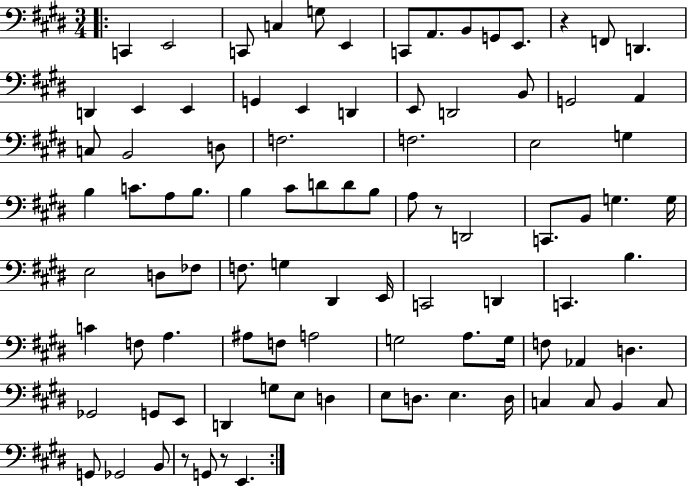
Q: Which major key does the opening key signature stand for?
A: E major